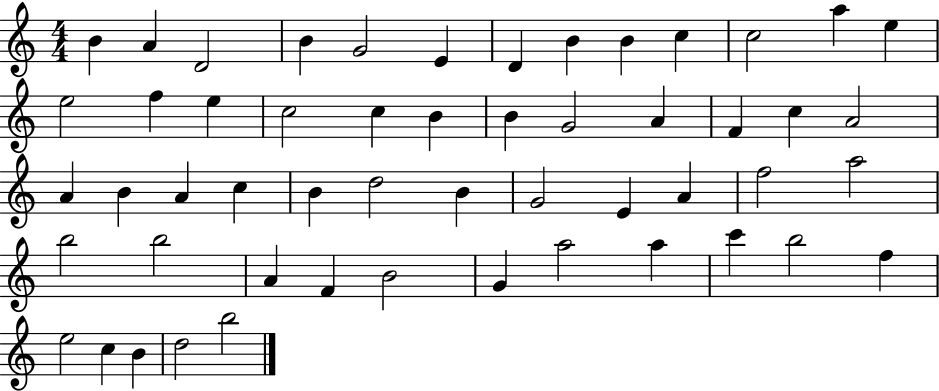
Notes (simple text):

B4/q A4/q D4/h B4/q G4/h E4/q D4/q B4/q B4/q C5/q C5/h A5/q E5/q E5/h F5/q E5/q C5/h C5/q B4/q B4/q G4/h A4/q F4/q C5/q A4/h A4/q B4/q A4/q C5/q B4/q D5/h B4/q G4/h E4/q A4/q F5/h A5/h B5/h B5/h A4/q F4/q B4/h G4/q A5/h A5/q C6/q B5/h F5/q E5/h C5/q B4/q D5/h B5/h